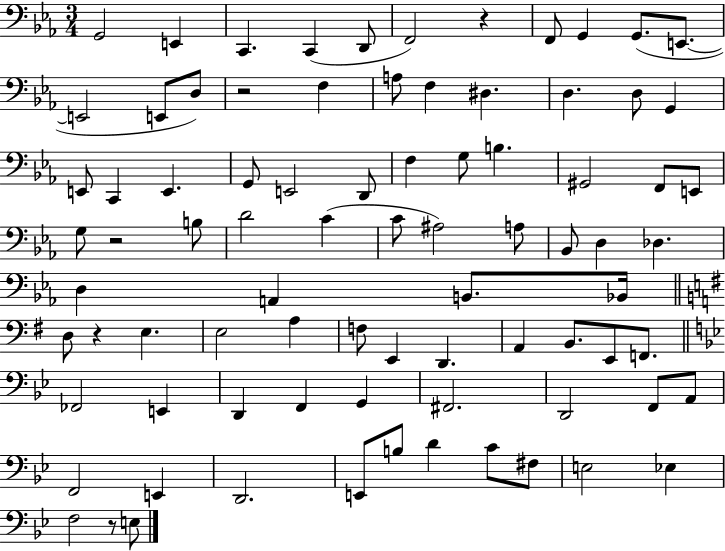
X:1
T:
M:3/4
L:1/8
K:Eb clef=bass
G,,4 =E,,2 | C,,3 (C,,2 D,, | F,,4) z2 | F,, G,,2 (G,,3/2 =E,,3/2- |
=E,,4 =E,, D,) | z4 F,2 | =A, F,2 ^D,3 | D,3 D, G,,2 |
=E,, C,,2 =E,,3 | G,, =E,,4 D,, | F,2 G, =B,3 | ^G,,4 F,, =E,, |
G, z4 =B, | D4 (C2 | C ^A,4) =A, | B,, D,2 _D,3 |
D,2 =A,,2 =B,,3/2 _B,,/2 ||
K:Em clef=bass
D, z2 E,3 | E,4 A,2 | =F, E,,2 D,,3 | A,,2 B,,3/2 E,, =F,,3/2 ||
K:Gm clef=bass
_F,,4 =E,,2 | D,,2 F,,2 G,,2 | ^F,,6 | D,,4 F,, A,, |
F,,4 =E,,2 | D,,6 | =E,, =B, D2 C ^F, | =E,4 _E,2 |
F,4 z =E, |]